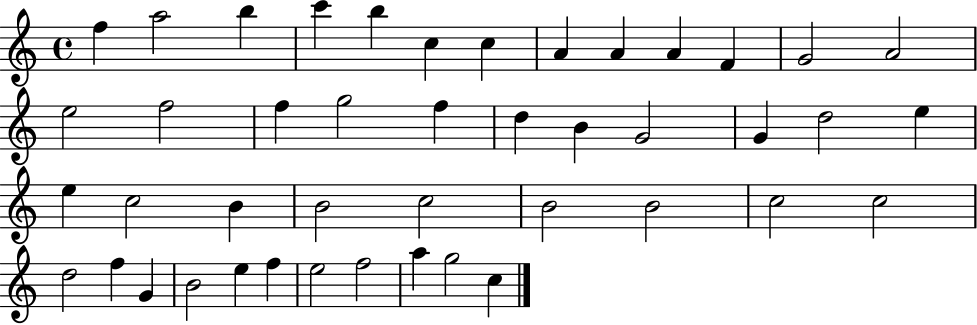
{
  \clef treble
  \time 4/4
  \defaultTimeSignature
  \key c \major
  f''4 a''2 b''4 | c'''4 b''4 c''4 c''4 | a'4 a'4 a'4 f'4 | g'2 a'2 | \break e''2 f''2 | f''4 g''2 f''4 | d''4 b'4 g'2 | g'4 d''2 e''4 | \break e''4 c''2 b'4 | b'2 c''2 | b'2 b'2 | c''2 c''2 | \break d''2 f''4 g'4 | b'2 e''4 f''4 | e''2 f''2 | a''4 g''2 c''4 | \break \bar "|."
}